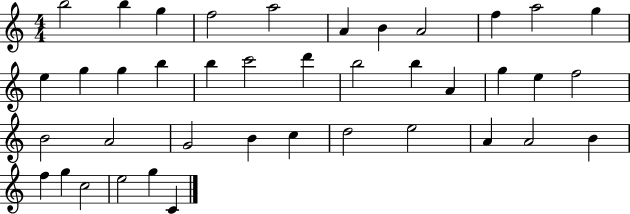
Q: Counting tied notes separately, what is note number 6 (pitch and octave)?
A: A4